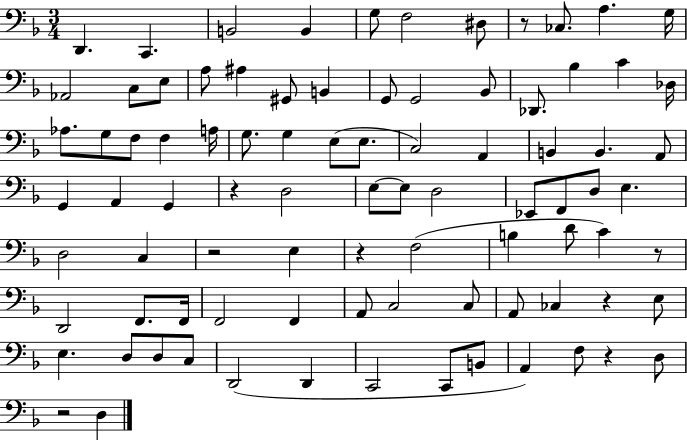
{
  \clef bass
  \numericTimeSignature
  \time 3/4
  \key f \major
  d,4. c,4. | b,2 b,4 | g8 f2 dis8 | r8 ces8. a4. g16 | \break aes,2 c8 e8 | a8 ais4 gis,8 b,4 | g,8 g,2 bes,8 | des,8. bes4 c'4 des16 | \break aes8. g8 f8 f4 a16 | g8. g4 e8( e8. | c2) a,4 | b,4 b,4. a,8 | \break g,4 a,4 g,4 | r4 d2 | e8~ e8 d2 | ees,8 f,8 d8 e4. | \break d2 c4 | r2 e4 | r4 f2( | b4 d'8 c'4) r8 | \break d,2 f,8. f,16 | f,2 f,4 | a,8 c2 c8 | a,8 ces4 r4 e8 | \break e4. d8 d8 c8 | d,2( d,4 | c,2 c,8 b,8 | a,4) f8 r4 d8 | \break r2 d4 | \bar "|."
}